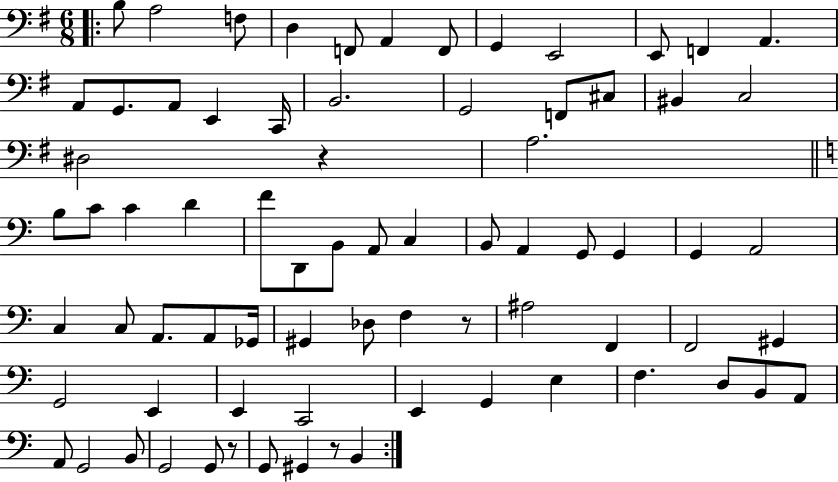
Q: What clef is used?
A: bass